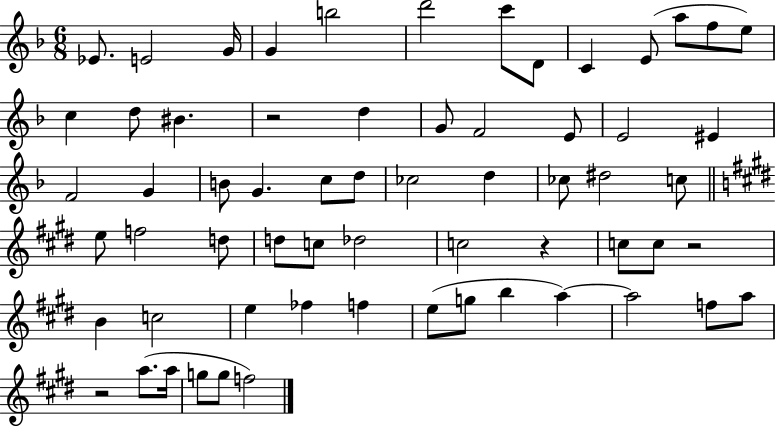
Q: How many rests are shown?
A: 4